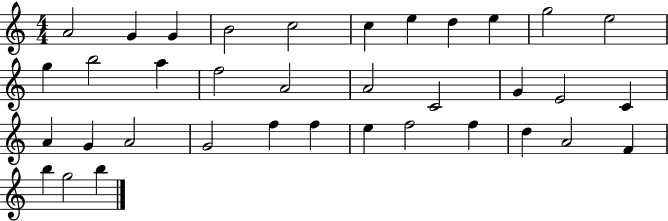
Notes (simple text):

A4/h G4/q G4/q B4/h C5/h C5/q E5/q D5/q E5/q G5/h E5/h G5/q B5/h A5/q F5/h A4/h A4/h C4/h G4/q E4/h C4/q A4/q G4/q A4/h G4/h F5/q F5/q E5/q F5/h F5/q D5/q A4/h F4/q B5/q G5/h B5/q